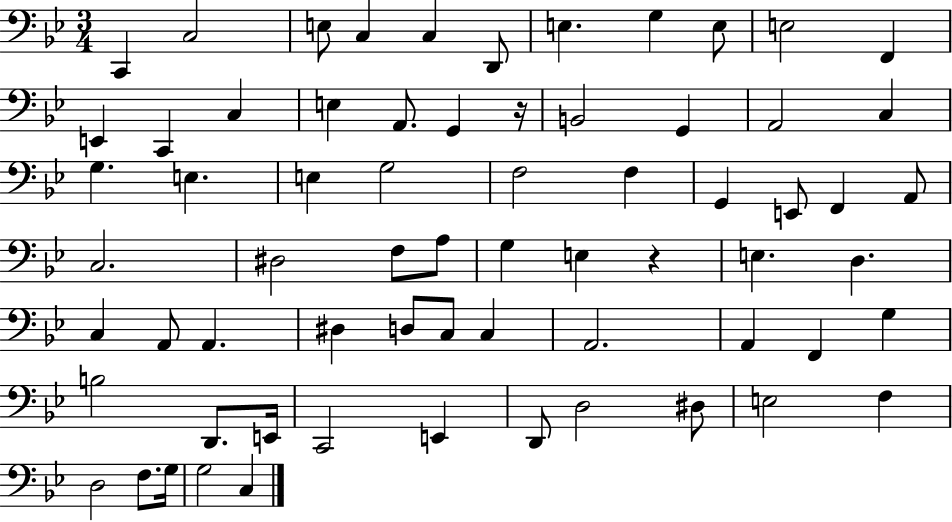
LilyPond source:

{
  \clef bass
  \numericTimeSignature
  \time 3/4
  \key bes \major
  c,4 c2 | e8 c4 c4 d,8 | e4. g4 e8 | e2 f,4 | \break e,4 c,4 c4 | e4 a,8. g,4 r16 | b,2 g,4 | a,2 c4 | \break g4. e4. | e4 g2 | f2 f4 | g,4 e,8 f,4 a,8 | \break c2. | dis2 f8 a8 | g4 e4 r4 | e4. d4. | \break c4 a,8 a,4. | dis4 d8 c8 c4 | a,2. | a,4 f,4 g4 | \break b2 d,8. e,16 | c,2 e,4 | d,8 d2 dis8 | e2 f4 | \break d2 f8. g16 | g2 c4 | \bar "|."
}